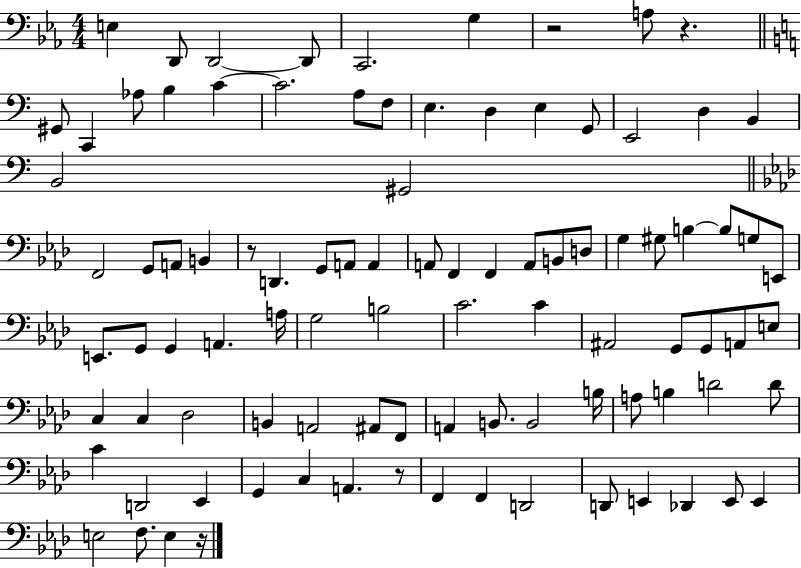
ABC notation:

X:1
T:
M:4/4
L:1/8
K:Eb clef=bass
=E,2 D,, D,,4- D,, | C,,6 G,2 | z4 =A, z3 ||
K:C clef=bass
^G,, C,,2 _A, B,2 C2- | C6 A, F, | E,3 D,2 E,2 G,, | E,,4 D,2 B,,2 |
B,,4 ^G,,4 ||
K:Fm clef=bass
F,,4 G,, =A,, =B,,2 | z =D,,3 G,, =A,, =A,,2 | =A,, F,,2 F,,2 =A,, =B,, =D, | G,2 ^G, =B,2- =B, =G, =E,, |
=E,,3/2 G,, G,,2 =A,,3 =A,/2 | G,4 =B,4 | C6 C2 | ^A,,4 G,, G,, =A,, =E, |
C,2 C,2 D,4 | =B,,2 =A,,4 ^A,, F,, | =A,,2 =B,,3/2 =B,,4 =B,/2 | =A, =B,2 =D4 =D |
C2 =D,,4 E,,2 | G,,2 C,2 =A,,3 z | F,,2 F,,2 =D,,4 | =D,, =E,,2 _D,,2 =E,, =E,,2 |
=E,4 F,3/2 =E,2 z/2 |]